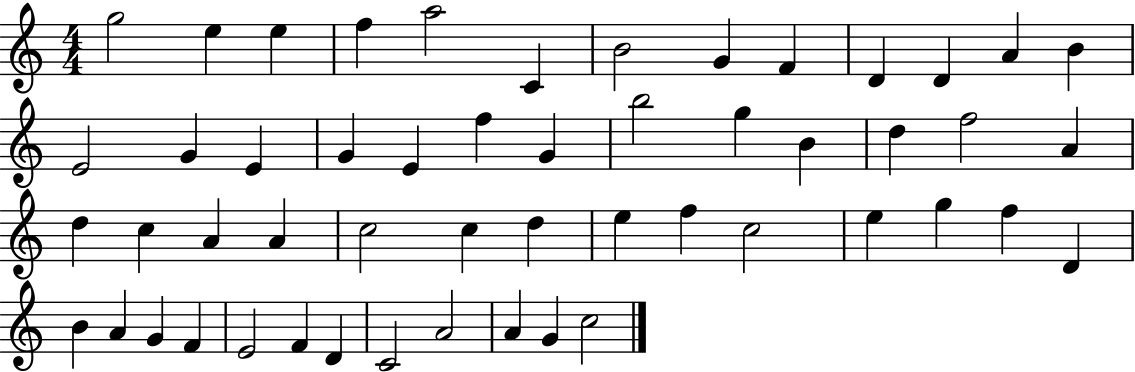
G5/h E5/q E5/q F5/q A5/h C4/q B4/h G4/q F4/q D4/q D4/q A4/q B4/q E4/h G4/q E4/q G4/q E4/q F5/q G4/q B5/h G5/q B4/q D5/q F5/h A4/q D5/q C5/q A4/q A4/q C5/h C5/q D5/q E5/q F5/q C5/h E5/q G5/q F5/q D4/q B4/q A4/q G4/q F4/q E4/h F4/q D4/q C4/h A4/h A4/q G4/q C5/h